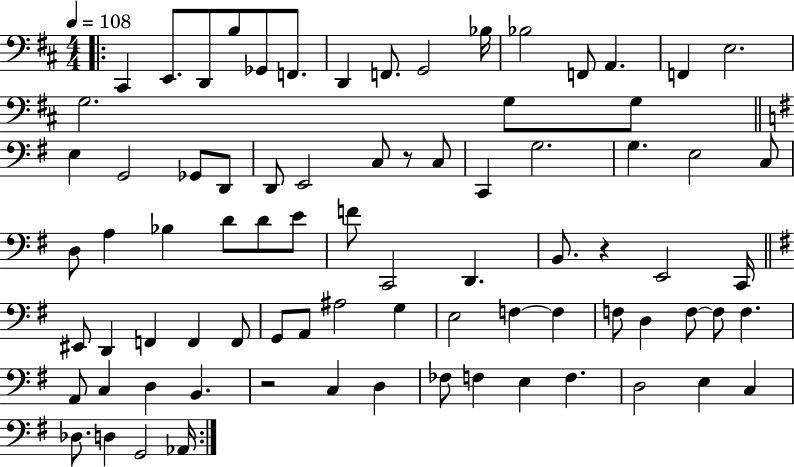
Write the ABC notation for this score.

X:1
T:
M:4/4
L:1/8
Q:1/4=108
K:D clef=bass
|: C,,2 E,,3/2 D,, B, _G,, =F,,3/2 | D,,2 =F,,3/2 G,,4 _B,/2 | _B,4 =F,, A,,3 | =F,,2 E,6 |
G,6 G, G, ||
K:Em clef=bass
E,2 G,,4 _G,, D,, | D,, E,,4 C, z C, | C,,2 G,6 | G,3 E,4 C, |
D, A,2 _B,2 D D E | =F C,,4 D,,3 | B,,3/2 z2 E,,4 C,,/2 ||
K:Em clef=bass
^E,, D,,2 =F,,2 =F,,2 =F,, | G,, A,, ^A,4 G,2 | E,4 =F,2- =F,2 | =F, D,2 =F,- =F, =F,3 |
A,, C,2 D,2 B,,3 | z4 C,2 D,2 | _F, =F,2 E,2 =F,3 | D,4 E,2 C,2 |
_D,3/2 =D,2 G,,4 _A,,/2 :|